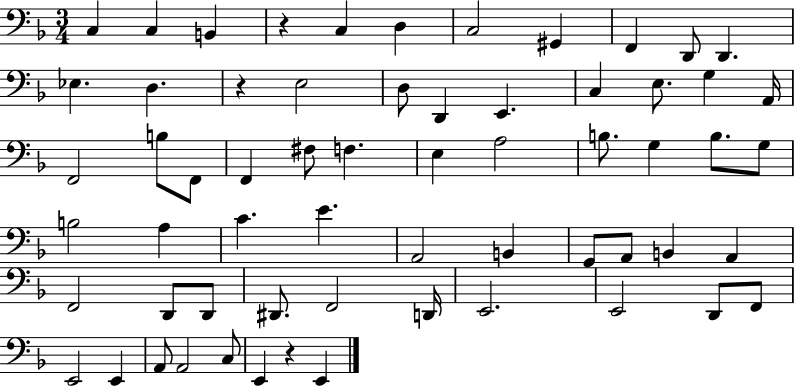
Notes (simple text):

C3/q C3/q B2/q R/q C3/q D3/q C3/h G#2/q F2/q D2/e D2/q. Eb3/q. D3/q. R/q E3/h D3/e D2/q E2/q. C3/q E3/e. G3/q A2/s F2/h B3/e F2/e F2/q F#3/e F3/q. E3/q A3/h B3/e. G3/q B3/e. G3/e B3/h A3/q C4/q. E4/q. A2/h B2/q G2/e A2/e B2/q A2/q F2/h D2/e D2/e D#2/e. F2/h D2/s E2/h. E2/h D2/e F2/e E2/h E2/q A2/e A2/h C3/e E2/q R/q E2/q